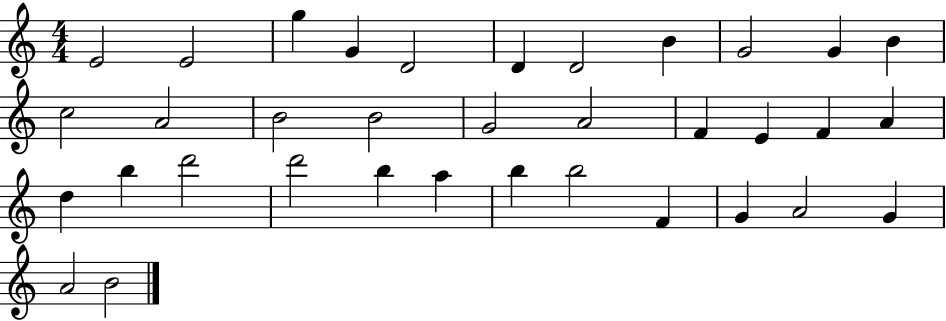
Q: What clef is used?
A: treble